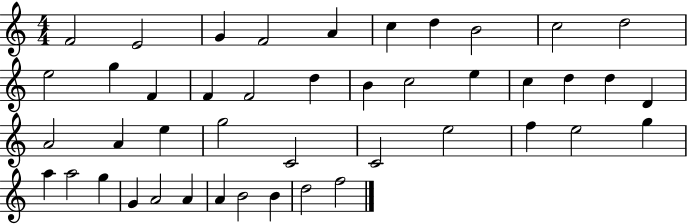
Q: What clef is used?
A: treble